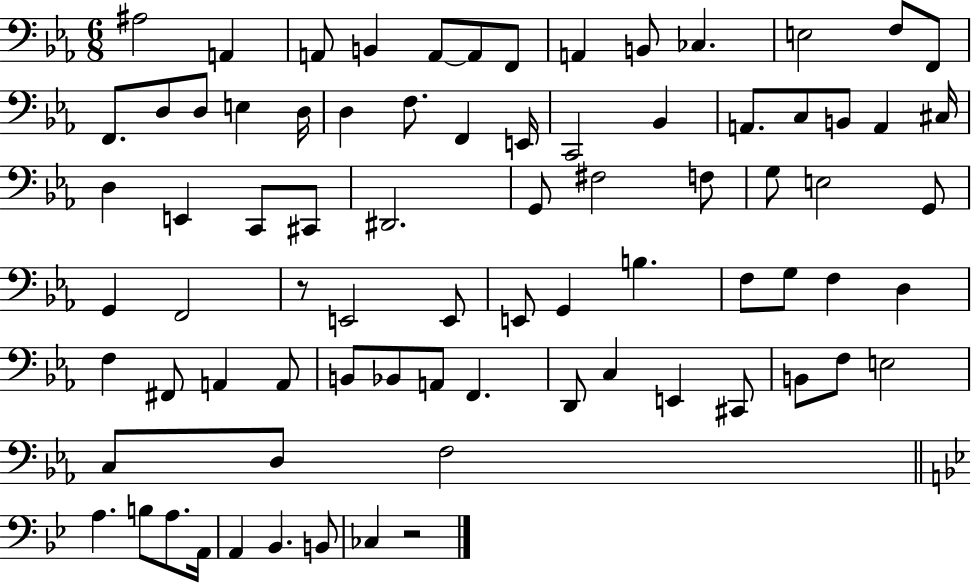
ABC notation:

X:1
T:
M:6/8
L:1/8
K:Eb clef=bass
^A,4 =A,,2 | =A,, =B,,2 =A,,- =A,, F,, | =A,,2 =B,, _C,3 | =E,4 F, F,, |
F,,3/2 D, D, =E,2 D,/2 | D,2 F,3/2 F,,2 =E,,/2 | C,,4 B,,2 | =A,,3/2 C, =B,, =A,,2 ^C,/2 |
D,2 =E,,2 C,, ^C,, | ^D,,6 | G,, ^F,4 =F, | G, =E,4 G,, |
G,,2 F,,4 | z =E,,4 =E,, | =E,, G,,2 =B,3 | F, G, F,2 D,2 |
F,2 ^F,, =A,,2 =A,, | =B,, _B,, =A,, F,,3 | D,, C,2 =E,,2 ^C,, | =B,, F, =E,4 |
C, D, F,4 ||
K:Bb clef=bass
A,3 =B, A,3/2 A,,/2 | A,,2 B,,3 =B,, | _C,2 z4 |]